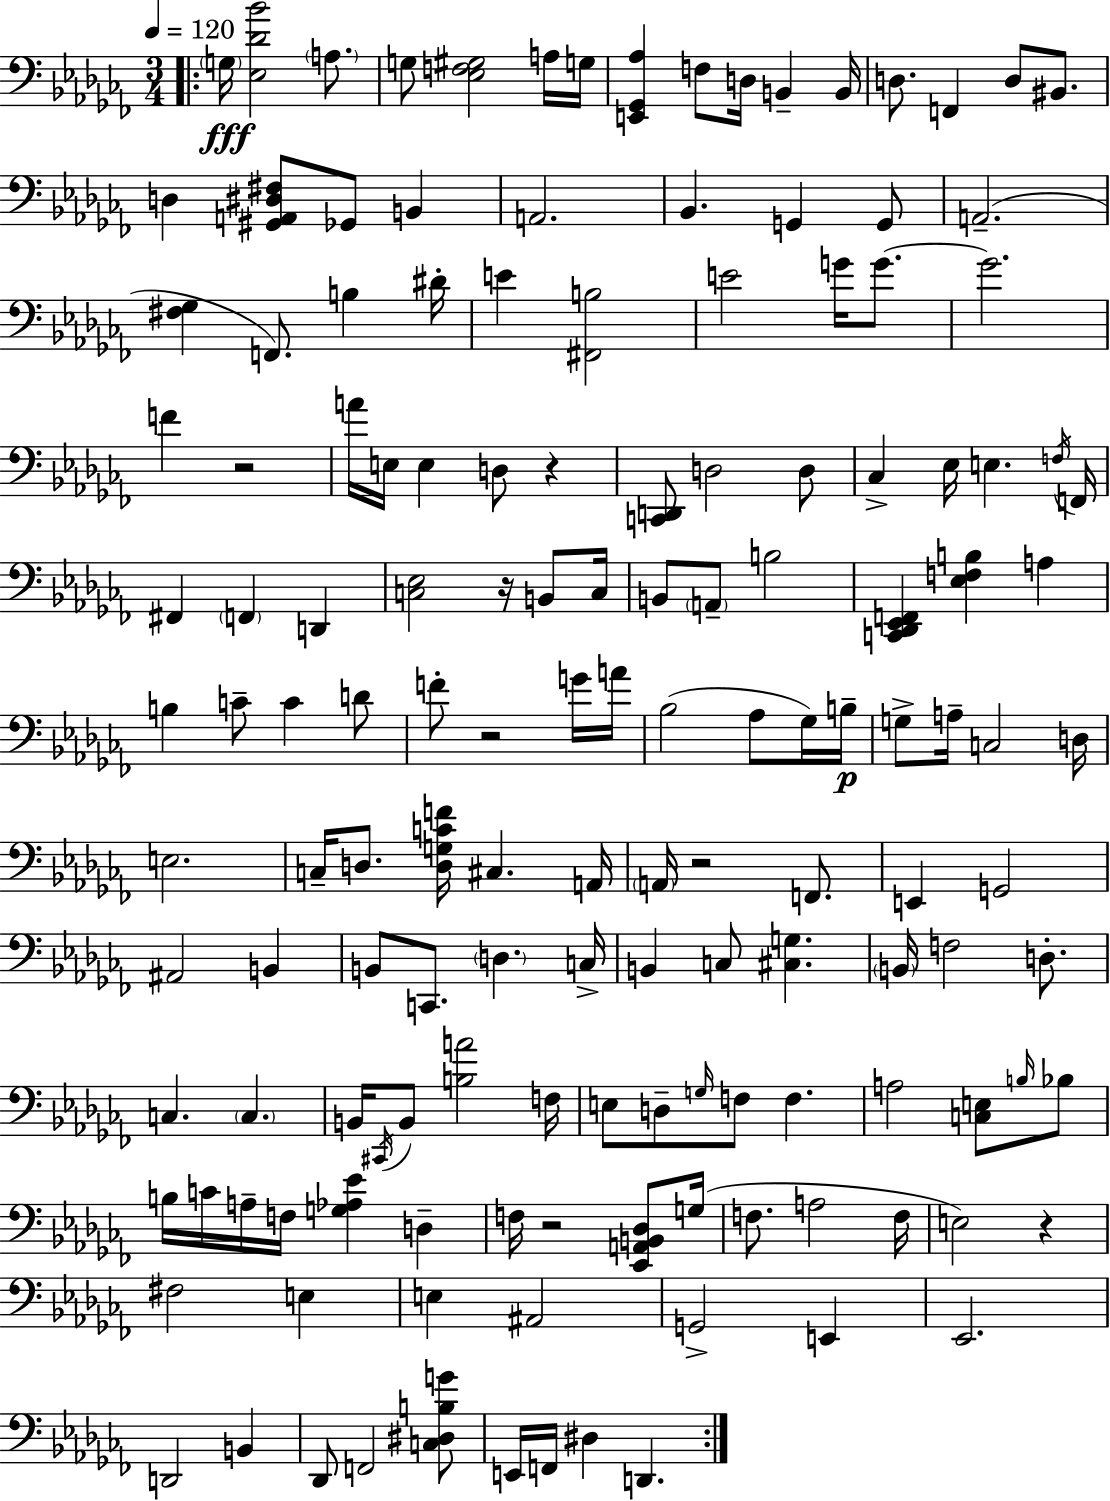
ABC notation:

X:1
T:
M:3/4
L:1/8
Q:1/4=120
K:Abm clef=bass
|: !fff!=G,/2 [E,DB]4 =A,3/2 | =G, [E,=F,^G,]4 =A,/2 =G,/2 | [=E,,G,,A,]2 =F, =D,/2 !tenuto!=B,,2 =B,,/2 | =D,3/2 =F,,2 =D, ^B,,3/2 |
=D,2 [^G,,=A,,^D,^F,] _G,, =B,,2 | =A,,6 | B,,3 =G,,2 =G,, | (!tenuto!=A,,6 |
[^F,G,]2 =F,,3/2) =B,2 .^D/2 | =E2 [^F,,=B,]4 | =E4 =G/2 =G3/2- | =G6 |
=F2 z4 | =A/2 =E,/2 =E,2 =D, z2 | [=C,,=D,,] =D,4 =D, | !accent!C,2 E,/2 =E,3 {/=F,/2} =F,,/2 |
^F,,2 =F,,2 =D,,2 | [=C,E,]4 z/2 =B,, =C,/2 | =B,, !tenuto!=A,, =B,4 | [=C,,D,,E,,=F,,]2 [E,=F,=B,]2 =A,2 |
=B,2 !tenuto!=C =C2 =D | .=F z4 =G/2 =A/2 | (B,4 A, G,/2) !p!!tenuto!=B,/2 | !accent!=G, !tenuto!=A,/2 =C,4 =D,/2 |
=E,6 | !tenuto!=C,/2 =D,3/2 [=D,=G,=C=F]/2 ^C,3 =A,,/2 | =A,,/2 z4 =F,,3/2 | =E,,2 =G,,4 |
^A,,4 =B,,2 | =B,, =C,,3/2 =D,3 !accent!=C,/2 | =B,,2 =C, [^C,=G,]3 | =B,,/2 =F,4 .=D,3/2 |
=C,3 =C,3 | =B,,/2 {/^C,,/2} =B,, [=B,=A]4 =F,/2 | =E, !tenuto!=D, {=G,/2} =F, =F,3 | =A,4 [=C,=E,] {=B,/2} _B, |
=B,/2 =C/2 !tenuto!=A,/2 =F,/2 [=G,_A,E]2 !tenuto!=D,2 | =F,/2 z4 [E,,=A,,=B,,D,] (=G,/2 | =F,3/2 =A,4 =F,/2 | =E,4) z2 |
^F,4 =E,2 | =E,2 ^A,,4 | !accent!=G,,4 =E,,2 | E,,6 |
=D,,4 =B,,2 | D,, =F,,4 [=C,^D,=B,=G] | =E,,/2 =F,,/2 ^D,2 =D,,3 :|